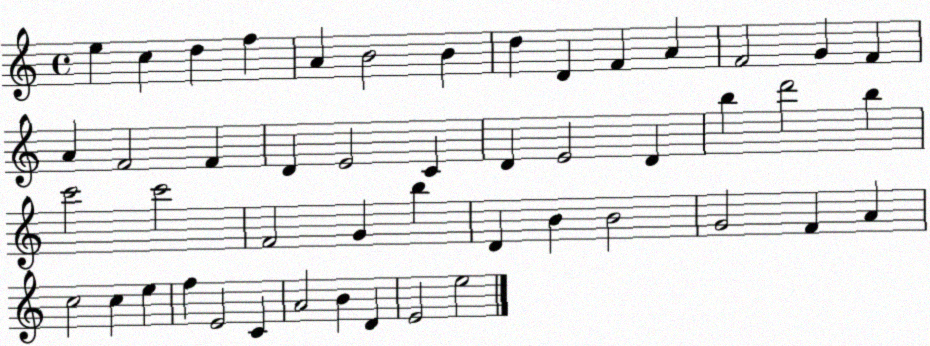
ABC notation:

X:1
T:
M:C
L:1/8
K:C
e2 c2 d2 f2 | A2 B4 B2 | d2 D2 F2 A2 | F4 G2 F2 |
A2 F4 F2 | D2 E4 C2 | D2 E4 D2 | b2 d'4 b2 |
c'4 c'4 | F4 G2 b2 | D2 B2 B4 | G4 F2 A2 |
c4 c2 e2 | f2 E4 C2 | A4 B2 D2 | E4 e4 |]